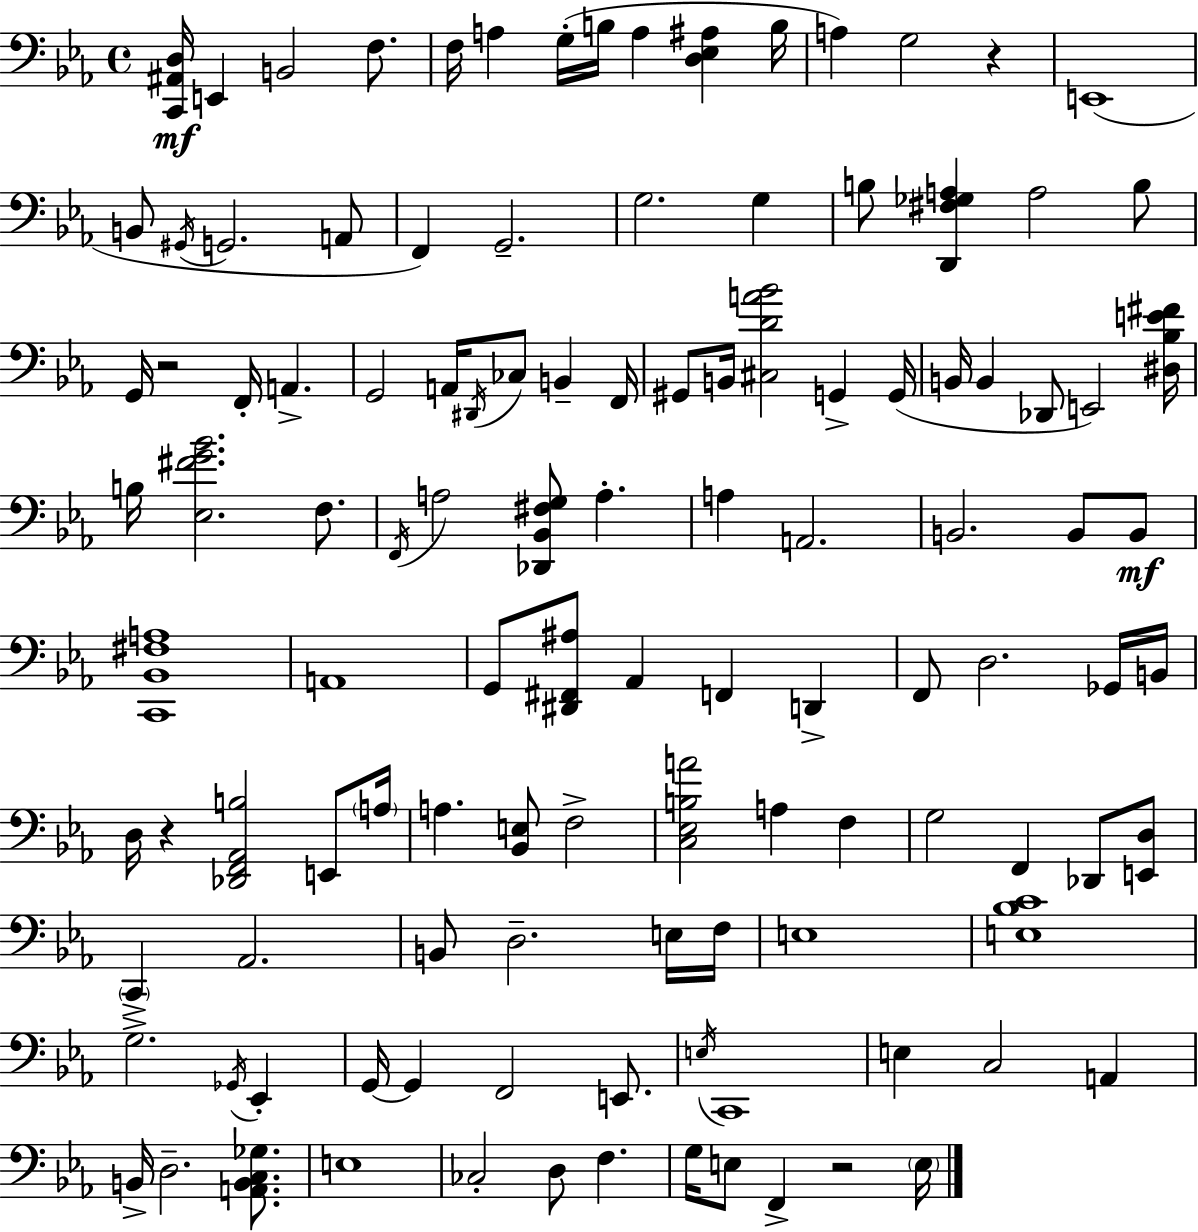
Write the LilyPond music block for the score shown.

{
  \clef bass
  \time 4/4
  \defaultTimeSignature
  \key ees \major
  <c, ais, d>16\mf e,4 b,2 f8. | f16 a4 g16-.( b16 a4 <d ees ais>4 b16 | a4) g2 r4 | e,1( | \break b,8 \acciaccatura { gis,16 } g,2. a,8 | f,4) g,2.-- | g2. g4 | b8 <d, fis ges a>4 a2 b8 | \break g,16 r2 f,16-. a,4.-> | g,2 a,16 \acciaccatura { dis,16 } ces8 b,4-- f,16 | gis,8 b,16 <cis d' a' bes'>2 g,4-> g,16( | b,16 b,4 des,8 e,2) <dis bes e' fis'>16 | \break b16 <ees fis' g' bes'>2. f8. | \acciaccatura { f,16 } a2 <des, bes, fis g>8 a4.-. | a4 a,2. | b,2. b,8 b,8\mf | \break <c, bes, fis a>1 | a,1 | g,8 <dis, fis, ais>8 aes,4 f,4 d,4-> | f,8 d2. ges,16 b,16 | \break d16 r4 <des, f, aes, b>2 e,8 \parenthesize a16 | a4. <bes, e>8 f2-> | <c ees b a'>2 a4 f4 | g2 f,4 des,8 <e, d>8 | \break \parenthesize c,4-> aes,2. | b,8 d2.-- e16 f16 | e1 | <e bes c'>1 | \break g2.-> \acciaccatura { ges,16 } ees,4-. | g,16~ g,4 f,2 e,8. | \acciaccatura { e16 } c,1 | e4 c2 a,4 | \break b,16-> d2.-- <a, b, c ges>8. | e1 | ces2-. d8 f4. | g16 e8 f,4-> r2 \parenthesize e16 | \break \bar "|."
}